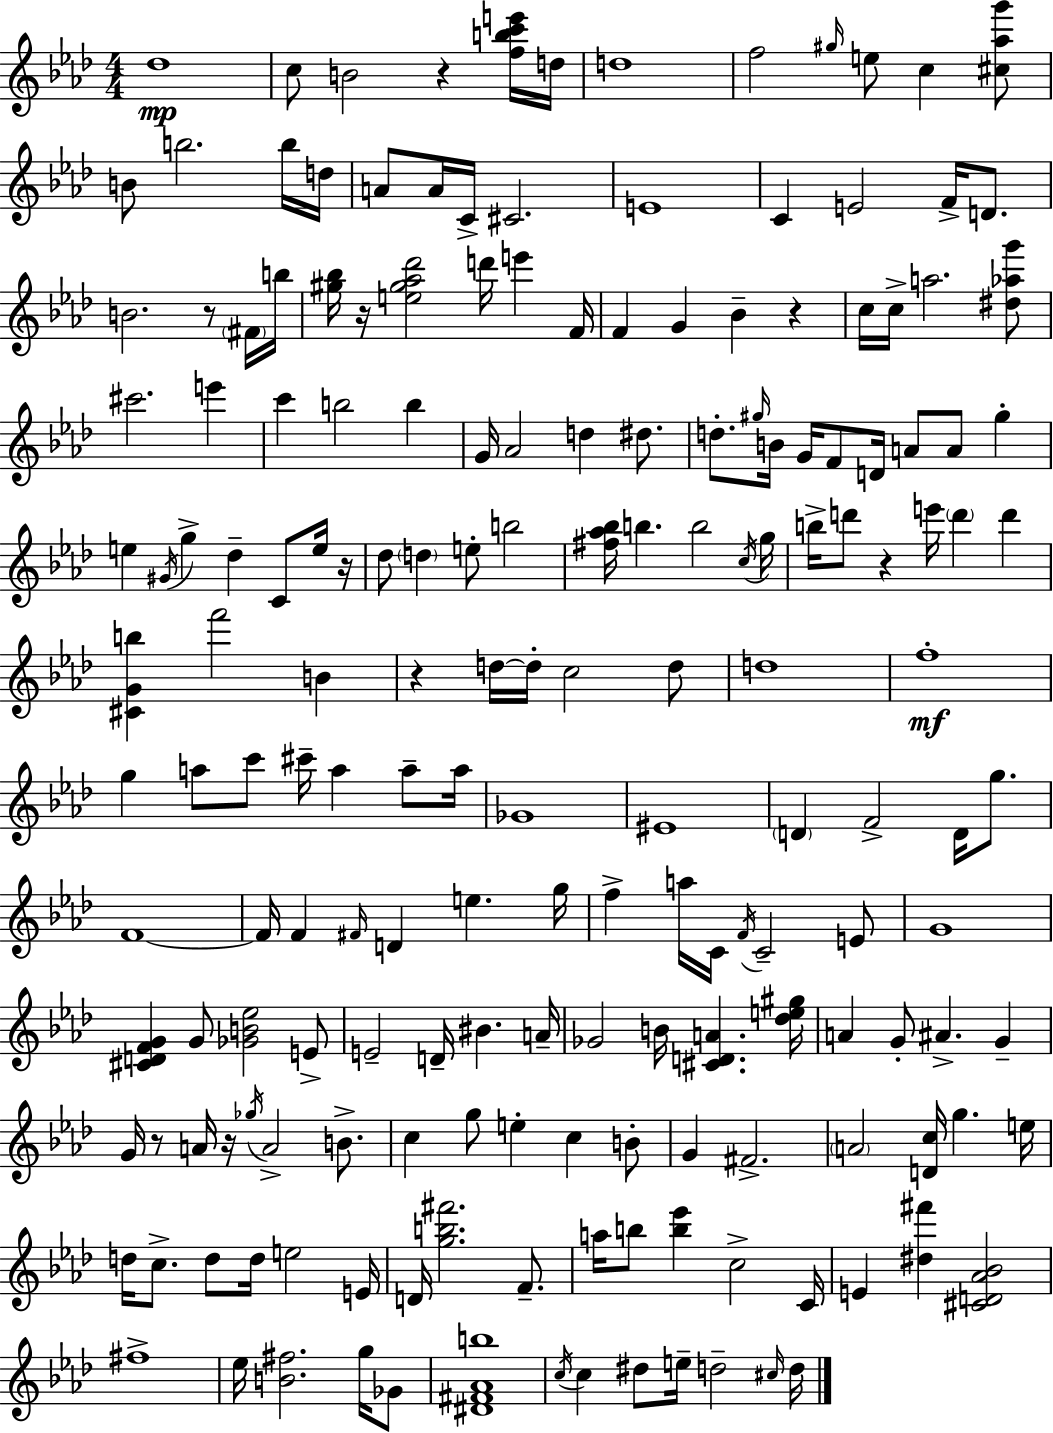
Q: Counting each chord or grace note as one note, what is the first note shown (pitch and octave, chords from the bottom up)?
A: Db5